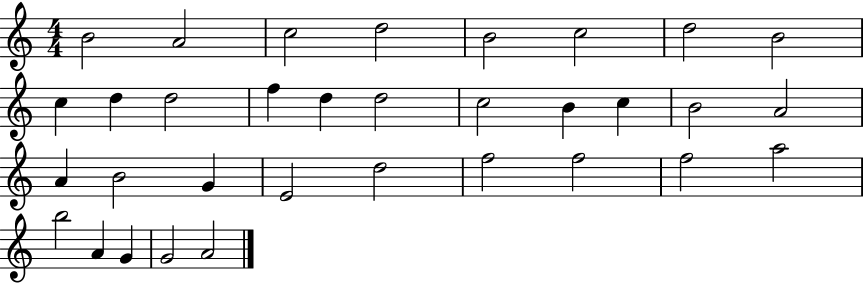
B4/h A4/h C5/h D5/h B4/h C5/h D5/h B4/h C5/q D5/q D5/h F5/q D5/q D5/h C5/h B4/q C5/q B4/h A4/h A4/q B4/h G4/q E4/h D5/h F5/h F5/h F5/h A5/h B5/h A4/q G4/q G4/h A4/h